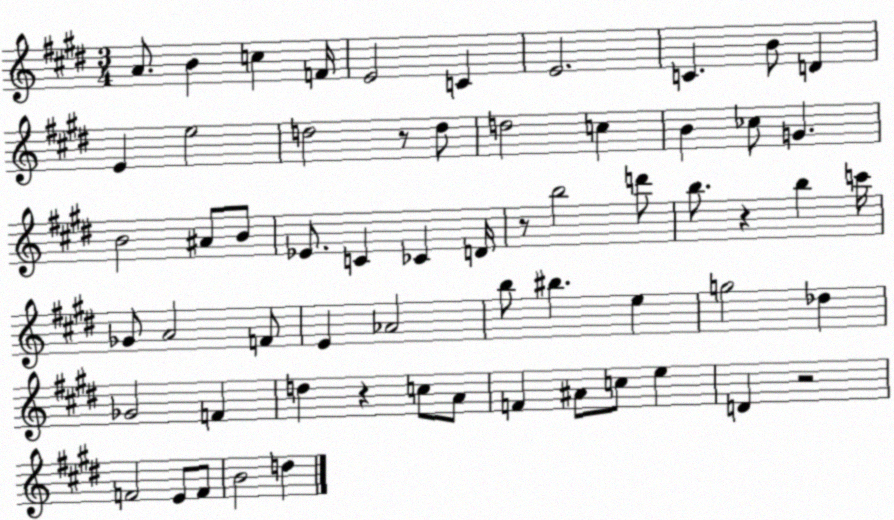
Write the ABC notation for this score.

X:1
T:
M:3/4
L:1/8
K:E
A3/2 B2 =c2 =F/2 | E4 =C2 | E6 | =C3 B =D2 |
E2 e4 | =d4 z =d | =d4 =c2 | B2 _c =G3 |
B4 ^A B | _E3/2 =C2 _C2 =D/2 | z b4 =d' | b3/2 z2 b2 =c'/2 |
_G A4 =F | E2 _A4 | b ^b3 e2 | =g4 _d2 |
_G4 =F2 | =d2 z2 =c A | =F2 ^A =c e2 | =D2 z4 |
=F4 E =F | B4 =d2 |]